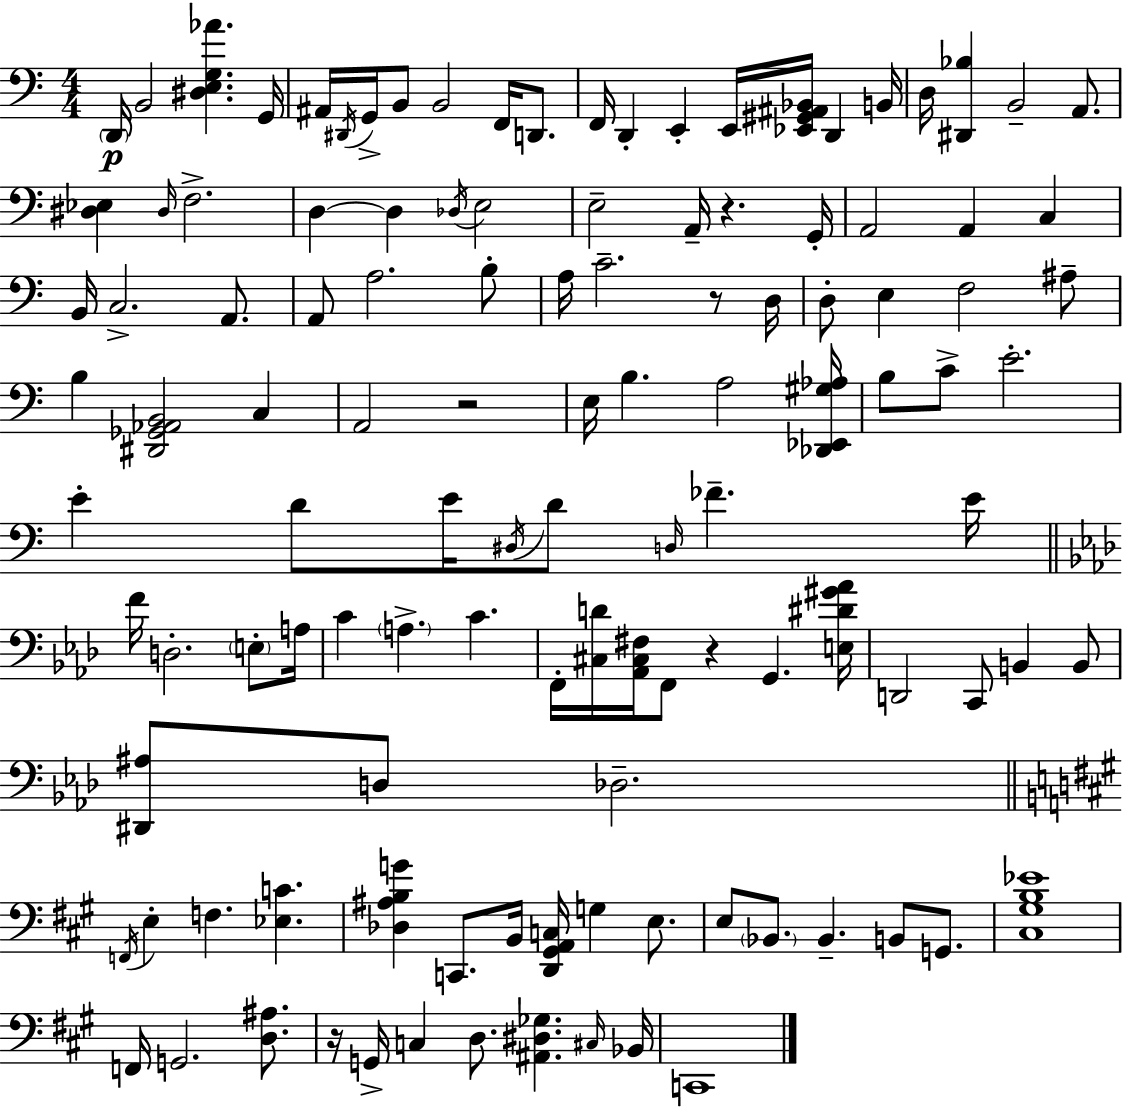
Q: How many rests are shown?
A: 5